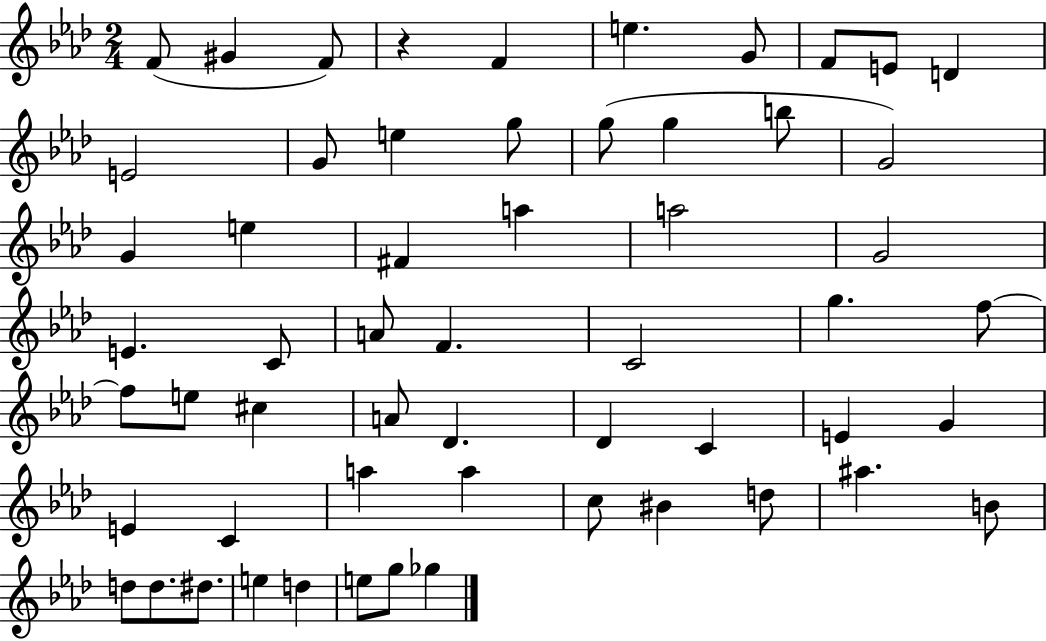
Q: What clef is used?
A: treble